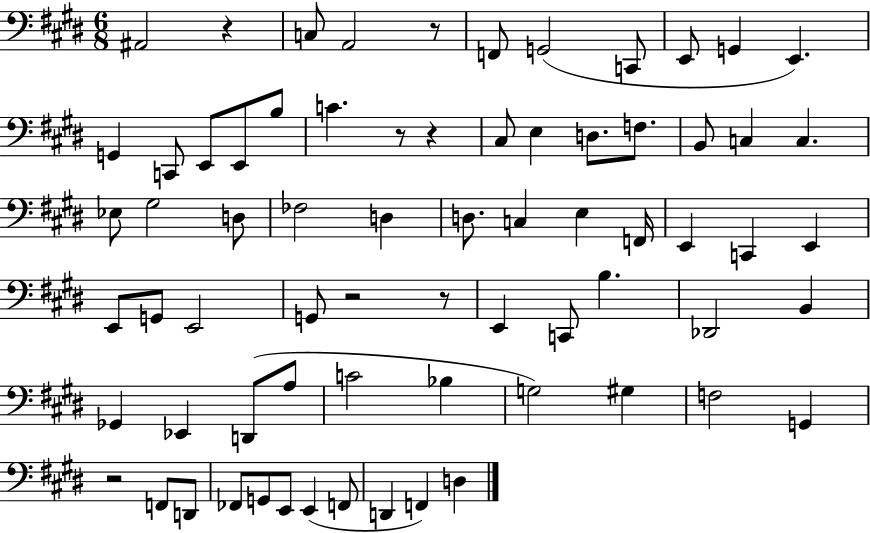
{
  \clef bass
  \numericTimeSignature
  \time 6/8
  \key e \major
  ais,2 r4 | c8 a,2 r8 | f,8 g,2( c,8 | e,8 g,4 e,4.) | \break g,4 c,8 e,8 e,8 b8 | c'4. r8 r4 | cis8 e4 d8. f8. | b,8 c4 c4. | \break ees8 gis2 d8 | fes2 d4 | d8. c4 e4 f,16 | e,4 c,4 e,4 | \break e,8 g,8 e,2 | g,8 r2 r8 | e,4 c,8 b4. | des,2 b,4 | \break ges,4 ees,4 d,8( a8 | c'2 bes4 | g2) gis4 | f2 g,4 | \break r2 f,8 d,8 | fes,8 g,8 e,8 e,4( f,8 | d,4 f,4) d4 | \bar "|."
}